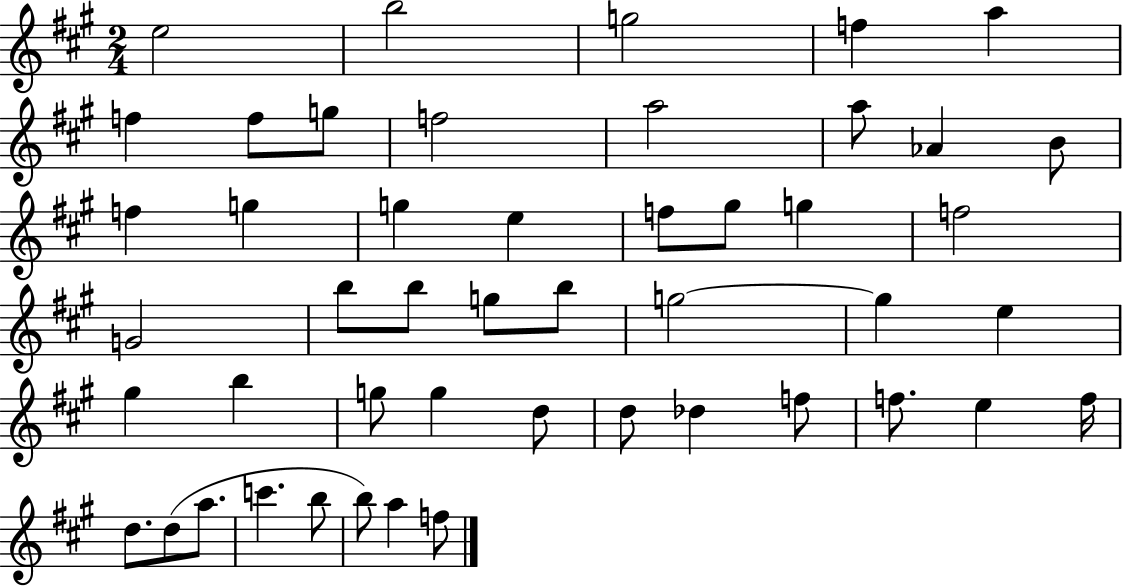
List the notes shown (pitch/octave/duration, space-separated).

E5/h B5/h G5/h F5/q A5/q F5/q F5/e G5/e F5/h A5/h A5/e Ab4/q B4/e F5/q G5/q G5/q E5/q F5/e G#5/e G5/q F5/h G4/h B5/e B5/e G5/e B5/e G5/h G5/q E5/q G#5/q B5/q G5/e G5/q D5/e D5/e Db5/q F5/e F5/e. E5/q F5/s D5/e. D5/e A5/e. C6/q. B5/e B5/e A5/q F5/e